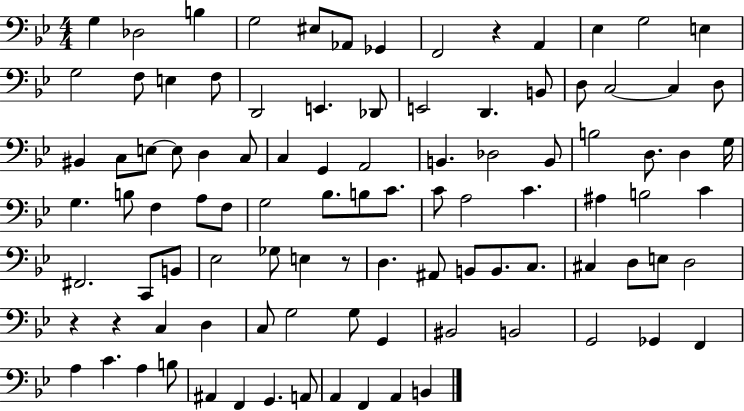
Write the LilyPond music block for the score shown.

{
  \clef bass
  \numericTimeSignature
  \time 4/4
  \key bes \major
  g4 des2 b4 | g2 eis8 aes,8 ges,4 | f,2 r4 a,4 | ees4 g2 e4 | \break g2 f8 e4 f8 | d,2 e,4. des,8 | e,2 d,4. b,8 | d8 c2~ c4 d8 | \break bis,4 c8 e8~ e8 d4 c8 | c4 g,4 a,2 | b,4. des2 b,8 | b2 d8. d4 g16 | \break g4. b8 f4 a8 f8 | g2 bes8. b8 c'8. | c'8 a2 c'4. | ais4 b2 c'4 | \break fis,2. c,8 b,8 | ees2 ges8 e4 r8 | d4. ais,8 b,8 b,8. c8. | cis4 d8 e8 d2 | \break r4 r4 c4 d4 | c8 g2 g8 g,4 | bis,2 b,2 | g,2 ges,4 f,4 | \break a4 c'4. a4 b8 | ais,4 f,4 g,4. a,8 | a,4 f,4 a,4 b,4 | \bar "|."
}